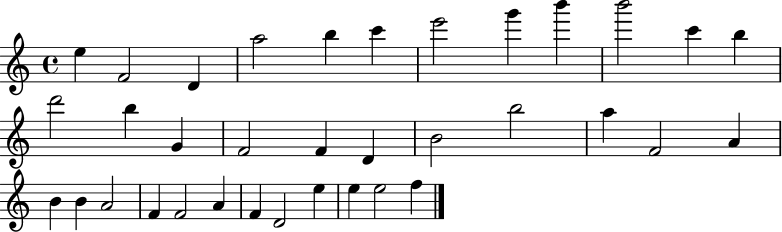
E5/q F4/h D4/q A5/h B5/q C6/q E6/h G6/q B6/q B6/h C6/q B5/q D6/h B5/q G4/q F4/h F4/q D4/q B4/h B5/h A5/q F4/h A4/q B4/q B4/q A4/h F4/q F4/h A4/q F4/q D4/h E5/q E5/q E5/h F5/q